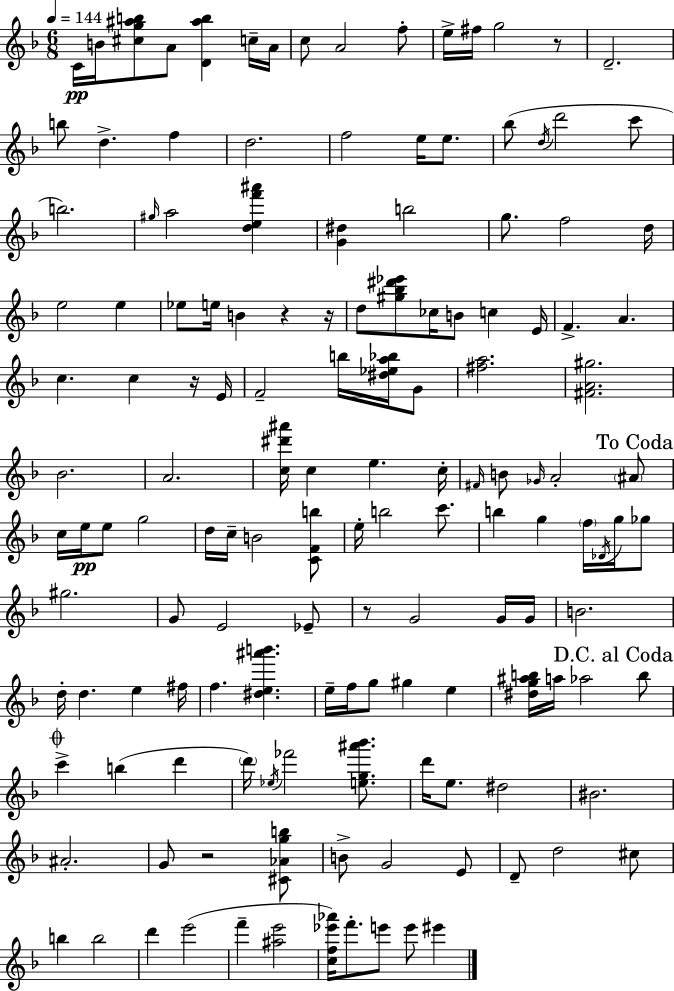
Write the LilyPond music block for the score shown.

{
  \clef treble
  \numericTimeSignature
  \time 6/8
  \key f \major
  \tempo 4 = 144
  c'16\pp b'16 <cis'' g'' ais'' b''>8 a'8 <d' ais'' b''>4 c''16-- a'16 | c''8 a'2 f''8-. | e''16-> fis''16 g''2 r8 | d'2.-- | \break b''8 d''4.-> f''4 | d''2. | f''2 e''16 e''8. | bes''8( \acciaccatura { d''16 } d'''2 c'''8 | \break b''2.) | \grace { gis''16 } a''2 <d'' e'' f''' ais'''>4 | <g' dis''>4 b''2 | g''8. f''2 d''16 | \break e''2 e''4 | ees''8 e''16 b'4 r4 r16 | d''8 <gis'' bes'' dis''' ees'''>8 ces''16 b'8 c''4 e'16 | f'4.-> a'4. | \break c''4. c''4 r16 e'16 | f'2-- b''16 <dis'' ees'' a'' bes''>16 g'8 | <fis'' a''>2. | <fis' a' gis''>2. | \break bes'2. | a'2. | <c'' dis''' ais'''>16 c''4 e''4. c''16-. | \grace { fis'16 } b'8 \grace { ges'16 } a'2-. \parenthesize ais'8 | \break \once \override Score.RehearsalMark.break-visibility = #begin-of-line-invisible \once \override Score.RehearsalMark.self-alignment-X = #RIGHT \mark "To Coda" c''16 e''16\pp e''8 g''2 | d''16 c''16-- b'2 <c' f' b''>8 | e''16-. b''2 c'''8. | b''4 g''4 \parenthesize f''16 \acciaccatura { des'16 } g''16 ges''8 | \break gis''2. | g'8 e'2 ees'8-- | r8 g'2 g'16 g'16 | b'2. | \break d''16-. d''4. e''4 fis''16 | f''4. <dis'' e'' ais''' b'''>4. | e''16-- f''16 g''8 gis''4 e''4 | <dis'' g'' ais'' b''>16 a''16 aes''2 b''8 | \break \once \override Score.RehearsalMark.break-visibility = #begin-of-line-invisible \once \override Score.RehearsalMark.self-alignment-X = #RIGHT \mark "D.C. al Coda" <>^\markup { \musicglyph "scripts.coda" } c'''4-> b''4( d'''4 | \parenthesize d'''16) \acciaccatura { ees''16 } fes'''2 <e'' g'' ais''' bes'''>8. | d'''16 e''8. dis''2 | bis'2. | \break ais'2.-. | g'8 r2 <cis' aes' g'' b''>8 | b'8-> g'2 e'8 | d'8-- d''2 cis''8 | \break b''4 b''2 | d'''4 e'''2( | f'''4-- <ais'' e'''>2 | <c'' f'' ees''' aes'''>16) f'''8.-. e'''8 e'''8 eis'''4 | \break \bar "|."
}